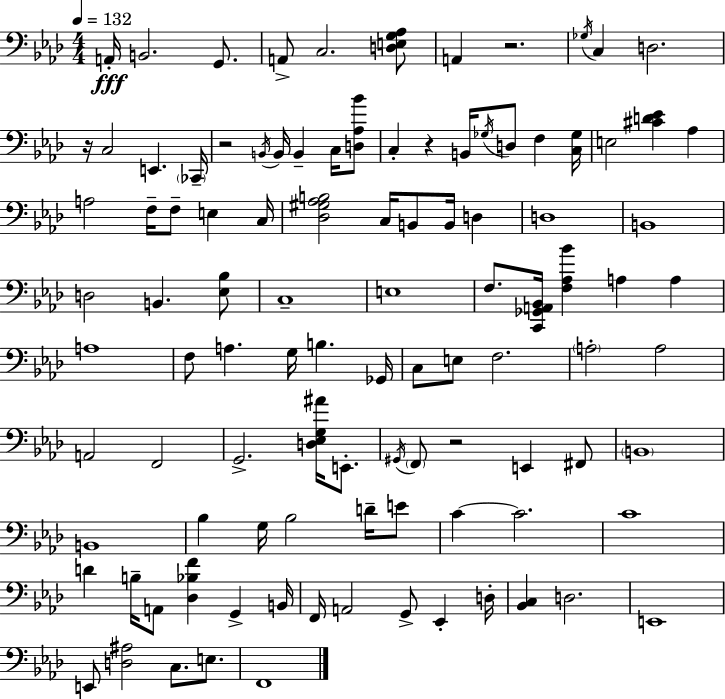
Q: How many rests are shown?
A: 5